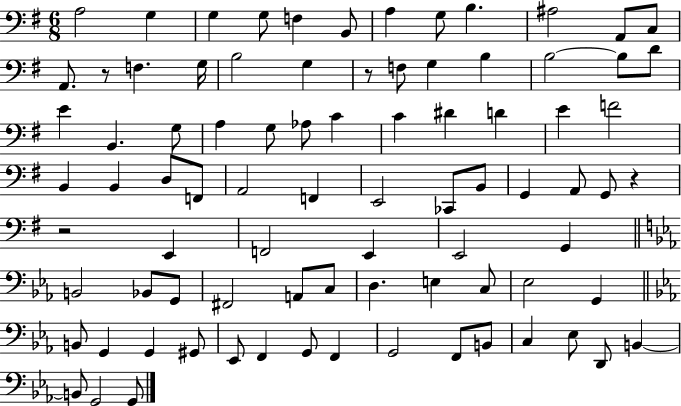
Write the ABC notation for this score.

X:1
T:
M:6/8
L:1/8
K:G clef=bass
A,4 G,2 | G,2 G, =F,2 B,, | A,2 G, B,3 | ^A,4 =A,, C, |
A,,3/2 z =F,3 G,/2 | B,4 G,2 | z =F, G,2 B,2 | B,4- B, D |
E2 B,,3 G, | A,2 G, _A, C2 | C2 ^D2 =D2 | E2 =F4 |
B,,2 B,,2 D, =F,, | A,,4 =F,,2 | E,,4 _C,, B,, | G,,2 A,, G,, z2 |
z4 E,,2 | =F,,4 E,,2 | E,,4 G,,2 ||
K:Eb clef=bass
=B,,4 _B,, G,, | ^F,,4 =A,, C, | D,3 =E,2 C, | E,4 G,,2 ||
K:Eb clef=bass
=B,, G,,2 G,,2 ^G,, | E,, F,,2 G,, F,,2 | G,,4 F,, =B,, | C,2 E, D,, =B,,2- |
=B,, G,,4 G,, |]